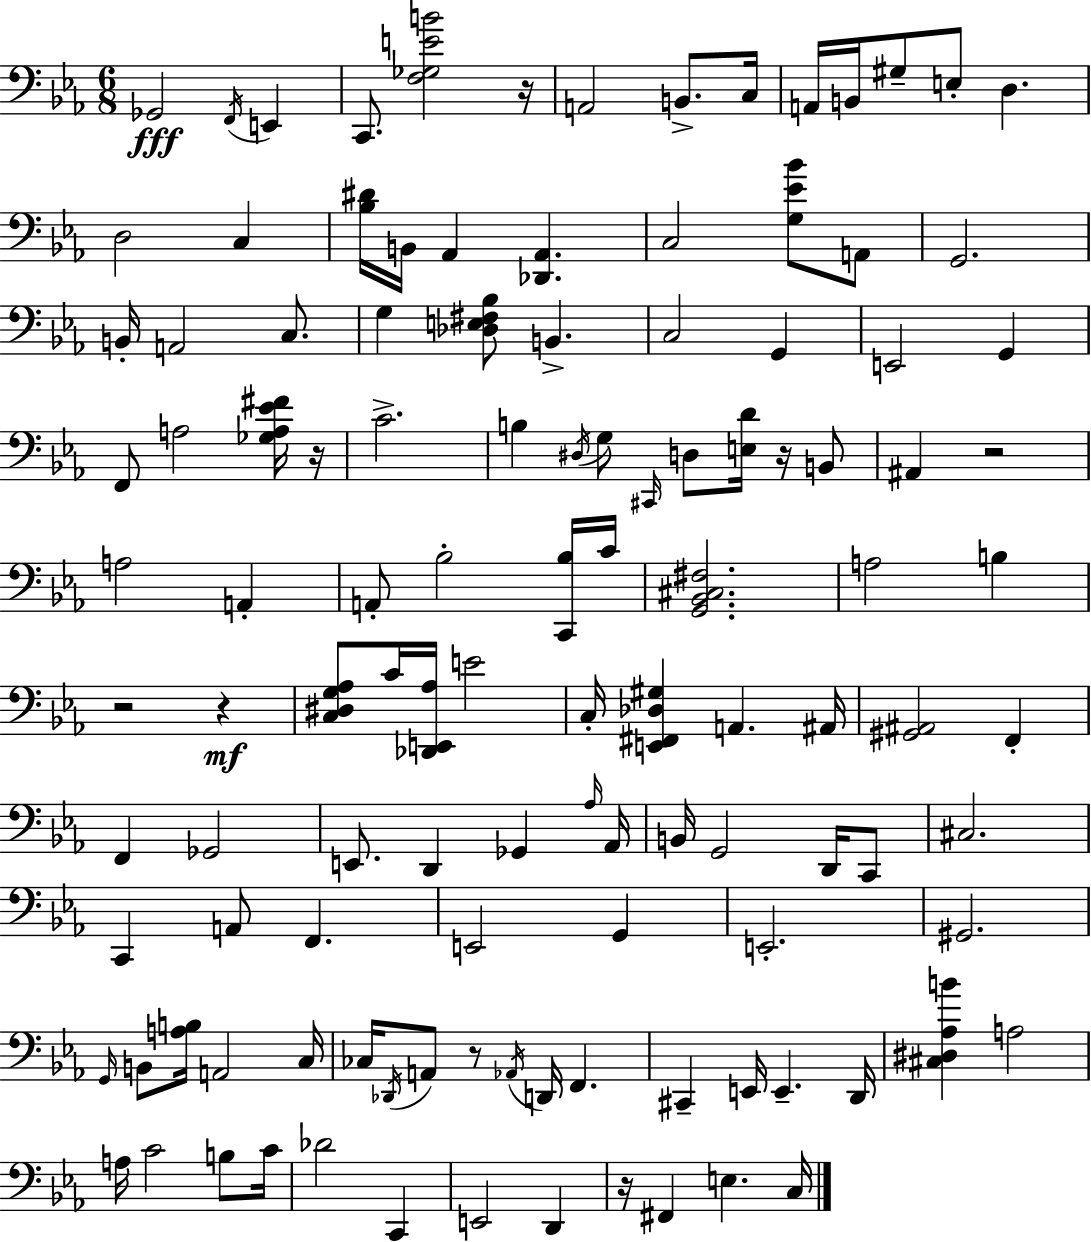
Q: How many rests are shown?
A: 8